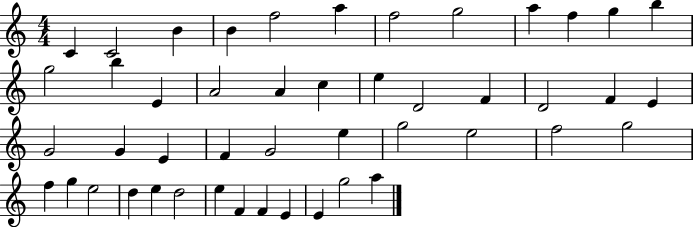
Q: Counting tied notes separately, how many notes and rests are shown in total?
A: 47